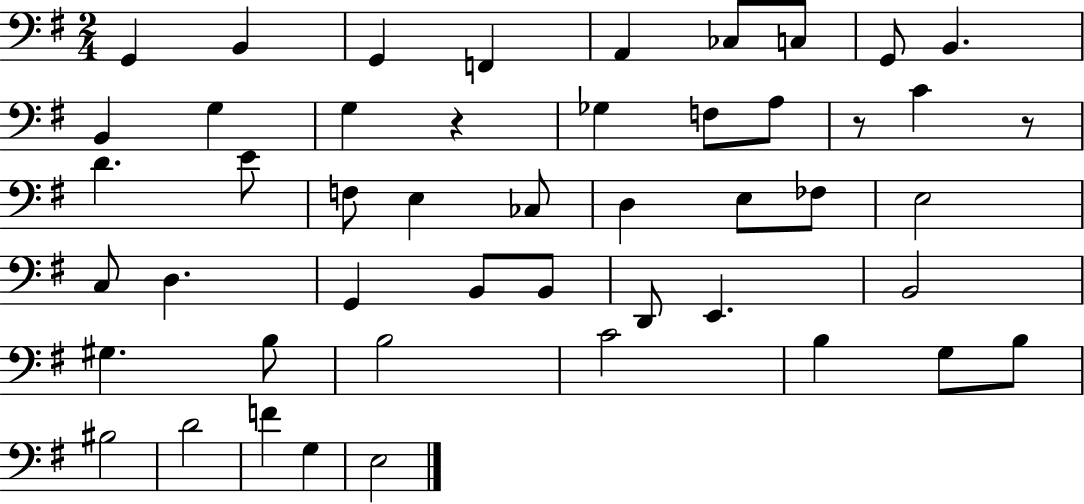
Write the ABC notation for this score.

X:1
T:
M:2/4
L:1/8
K:G clef=bass
G,,2 B,,2 | G,,2 =F,,2 | A,,2 _C, =C, | G,, B,,3 |
B,,2 G,2 | G,2 z2 | _G,2 =F, A, | z C2 z |
D3 E | =F, E,2 _C, | D,2 E, _F, | E,4 |
C, D,3 | G,,2 B,, B,, | D,, E,,3 | B,,4 |
^G,3 B, | B,4 | C4 | B,2 G, B, |
^B,4 | D4 | =F2 G,2 | E,4 |]